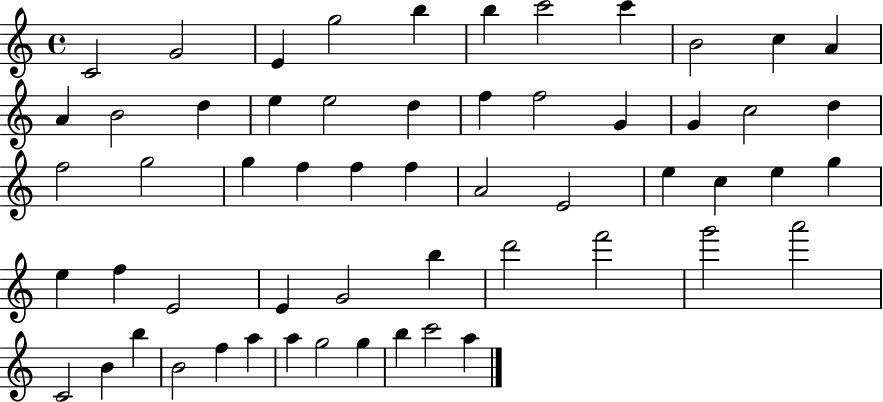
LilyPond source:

{
  \clef treble
  \time 4/4
  \defaultTimeSignature
  \key c \major
  c'2 g'2 | e'4 g''2 b''4 | b''4 c'''2 c'''4 | b'2 c''4 a'4 | \break a'4 b'2 d''4 | e''4 e''2 d''4 | f''4 f''2 g'4 | g'4 c''2 d''4 | \break f''2 g''2 | g''4 f''4 f''4 f''4 | a'2 e'2 | e''4 c''4 e''4 g''4 | \break e''4 f''4 e'2 | e'4 g'2 b''4 | d'''2 f'''2 | g'''2 a'''2 | \break c'2 b'4 b''4 | b'2 f''4 a''4 | a''4 g''2 g''4 | b''4 c'''2 a''4 | \break \bar "|."
}